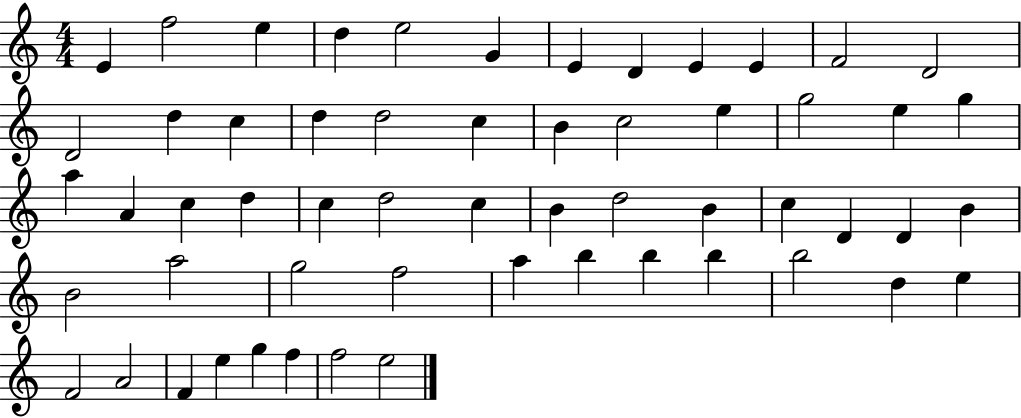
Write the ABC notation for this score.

X:1
T:
M:4/4
L:1/8
K:C
E2 f4 e2 | d2 e4 G2 | E2 D2 E2 E2 | F4 D4 |
D4 d2 c2 | d2 d4 c2 | B2 c4 e2 | g4 e2 g2 |
a2 A2 c2 d2 | c2 d4 c2 | B2 d4 B2 | c2 D2 D2 B2 |
B4 a4 | g4 f4 | a2 b2 b2 b2 | b4 d2 e2 |
F4 A4 | F2 e2 g2 f2 | f4 e4 |]